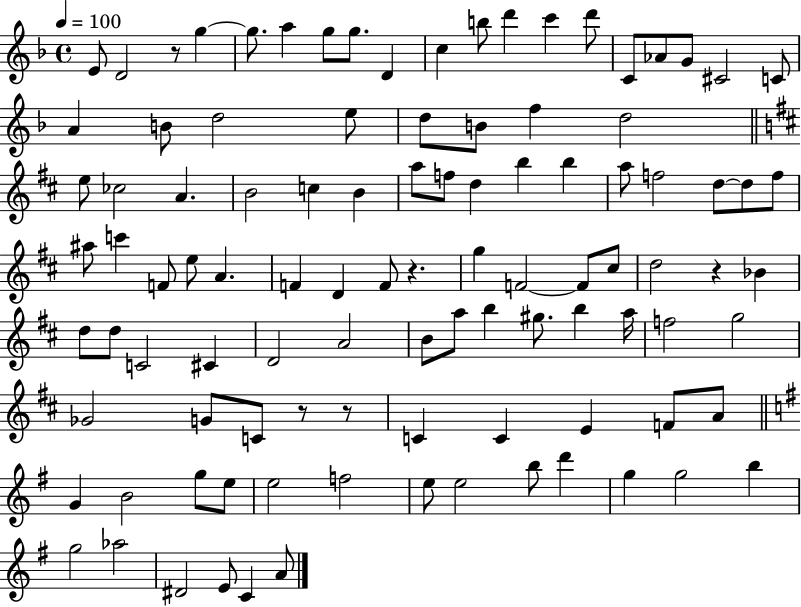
X:1
T:
M:C
L:1/8
Q:1/4=100
K:F
E D4 z g2- | g3/2 a2 g g3/2 D2 | c2 =b d'2 c'2 d' | C _A G ^C4 =C |
A2 =B d4 e | d =B f2 d4 ||
K:D
e _c4 A3 | B4 =c2 B2 | a =f d2 b2 b2 | a =f4 d- d =f |
^a =c'2 =F e =A3 | =F2 D2 =F z3 | g2 =F4- =F c | d4 z2 _B2 |
d d =C4 ^C2 | D4 A4 | B a b2 ^g3/2 b2 a/2 | =f4 g4 |
_G4 =G =C z z | =C2 =C2 E2 =F A ||
K:Em
G2 B4 g e | e4 =f4 | e e4 b d'2 | g2 g4 b2 |
g4 _a4 | ^D4 E C2 A |]